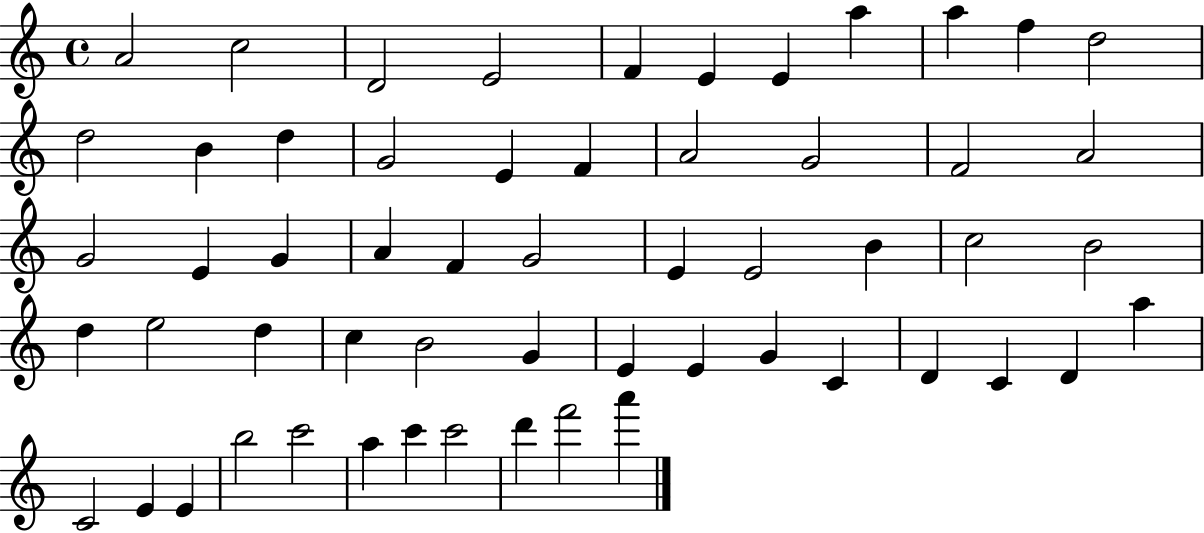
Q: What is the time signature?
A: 4/4